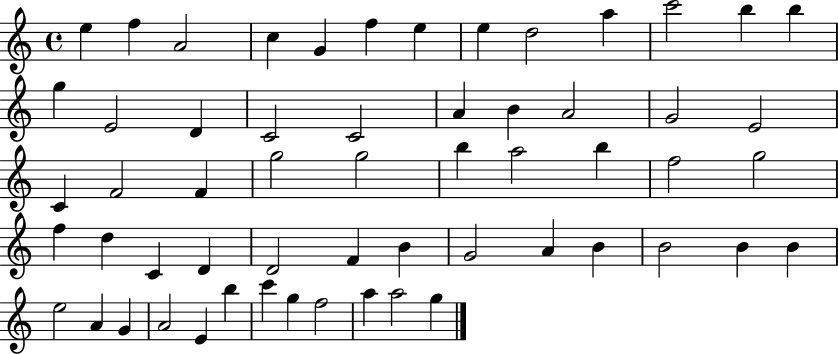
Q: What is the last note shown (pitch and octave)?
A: G5